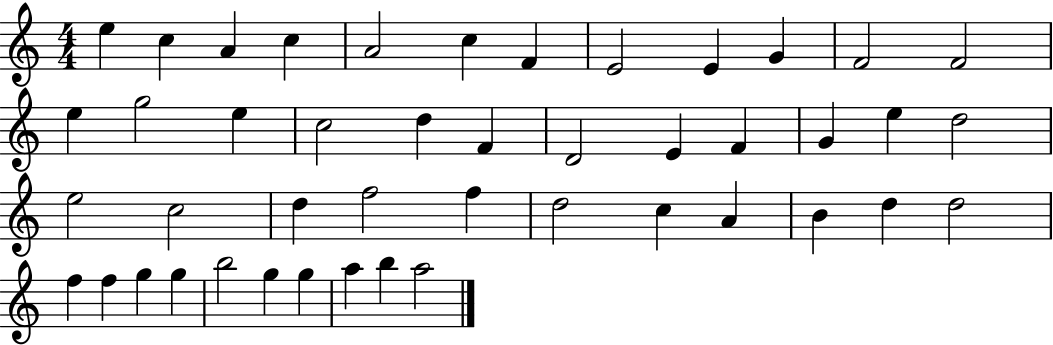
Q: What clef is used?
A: treble